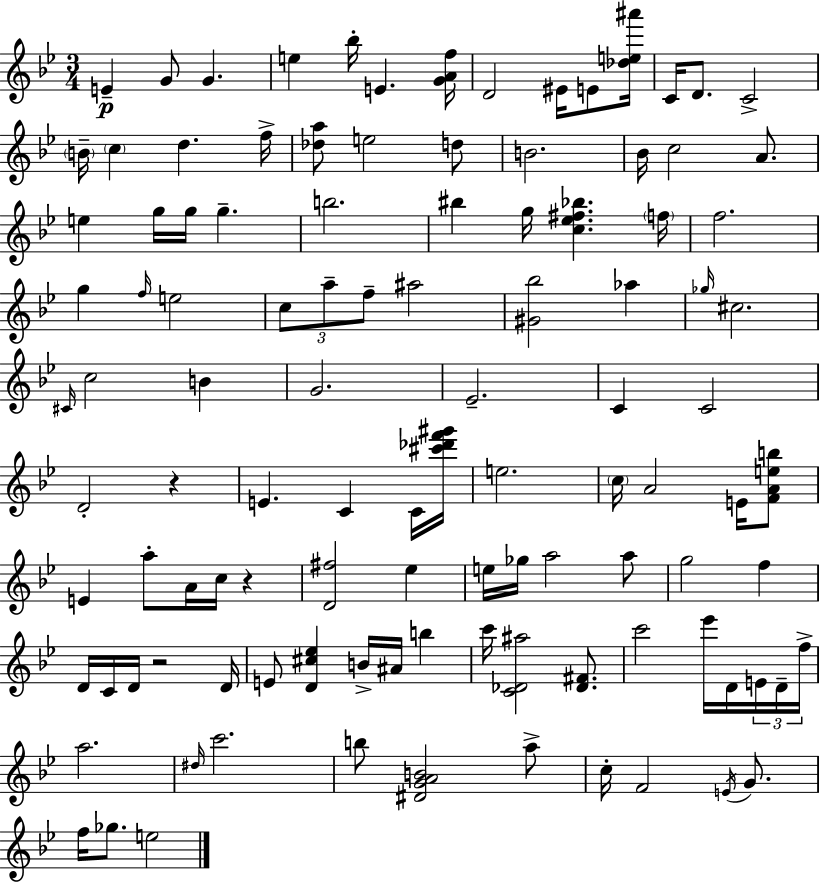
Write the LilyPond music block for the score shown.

{
  \clef treble
  \numericTimeSignature
  \time 3/4
  \key bes \major
  e'4--\p g'8 g'4. | e''4 bes''16-. e'4. <g' a' f''>16 | d'2 eis'16 e'8 <des'' e'' ais'''>16 | c'16 d'8. c'2-> | \break \parenthesize b'16-- \parenthesize c''4 d''4. f''16-> | <des'' a''>8 e''2 d''8 | b'2. | bes'16 c''2 a'8. | \break e''4 g''16 g''16 g''4.-- | b''2. | bis''4 g''16 <c'' ees'' fis'' bes''>4. \parenthesize f''16 | f''2. | \break g''4 \grace { f''16 } e''2 | \tuplet 3/2 { c''8 a''8-- f''8-- } ais''2 | <gis' bes''>2 aes''4 | \grace { ges''16 } cis''2. | \break \grace { cis'16 } c''2 b'4 | g'2. | ees'2.-- | c'4 c'2 | \break d'2-. r4 | e'4. c'4 c'16 <cis''' des''' f''' gis'''>16 | e''2. | \parenthesize c''16 a'2 e'16 <f' a' e'' b''>8 | \break e'4 a''8-. a'16 c''16 r4 | <d' fis''>2 ees''4 | e''16 ges''16 a''2 a''8 | g''2 f''4 | \break d'16 c'16 d'16 r2 d'16 | e'8 <d' cis'' ees''>4 b'16-> ais'16 b''4 | c'''16 <c' des' ais''>2 <des' fis'>8. | c'''2 ees'''16 d'16 \tuplet 3/2 { e'16 d'16-- f''16-> } | \break a''2. | \grace { dis''16 } c'''2. | b''8 <dis' g' a' b'>2 a''8-> | c''16-. f'2 \acciaccatura { e'16 } g'8. | \break f''16 ges''8. e''2 | \bar "|."
}